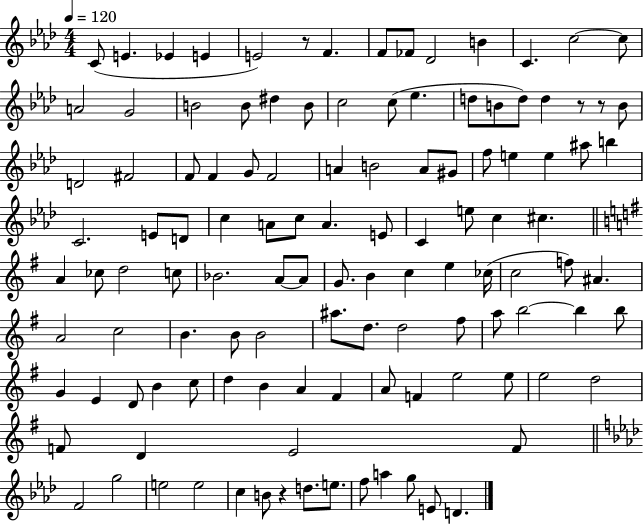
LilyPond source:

{
  \clef treble
  \numericTimeSignature
  \time 4/4
  \key aes \major
  \tempo 4 = 120
  c'8( e'4. ees'4 e'4 | e'2) r8 f'4. | f'8 fes'8 des'2 b'4 | c'4. c''2~ c''8 | \break a'2 g'2 | b'2 b'8 dis''4 b'8 | c''2 c''8( ees''4. | d''8 b'8 d''8) d''4 r8 r8 b'8 | \break d'2 fis'2 | f'8 f'4 g'8 f'2 | a'4 b'2 a'8 gis'8 | f''8 e''4 e''4 ais''8 b''4 | \break c'2. e'8 d'8 | c''4 a'8 c''8 a'4. e'8 | c'4 e''8 c''4 cis''4. | \bar "||" \break \key e \minor a'4 ces''8 d''2 c''8 | bes'2. a'8~ a'8 | g'8. b'4 c''4 e''4 ces''16( | c''2 f''8) ais'4. | \break a'2 c''2 | b'4. b'8 b'2 | ais''8. d''8. d''2 fis''8 | a''8 b''2~ b''4 b''8 | \break g'4 e'4 d'8 b'4 c''8 | d''4 b'4 a'4 fis'4 | a'8 f'4 e''2 e''8 | e''2 d''2 | \break f'8 d'4 e'2 f'8 | \bar "||" \break \key f \minor f'2 g''2 | e''2 e''2 | c''4 b'8 r4 d''8. e''8. | f''8 a''4 g''8 e'8 d'4. | \break \bar "|."
}